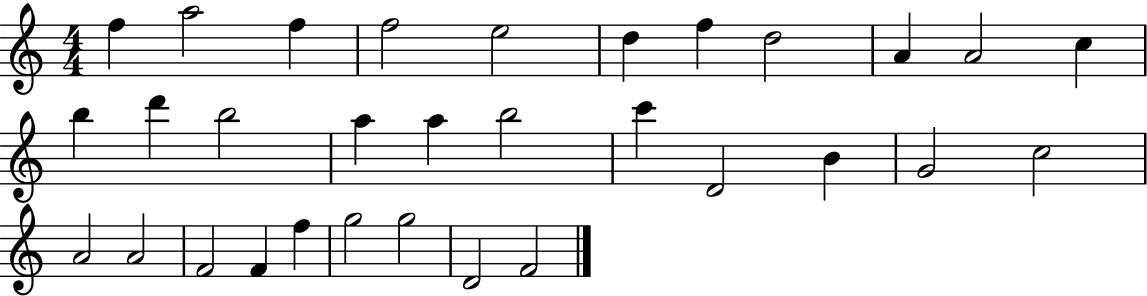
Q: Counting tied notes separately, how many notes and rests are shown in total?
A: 31